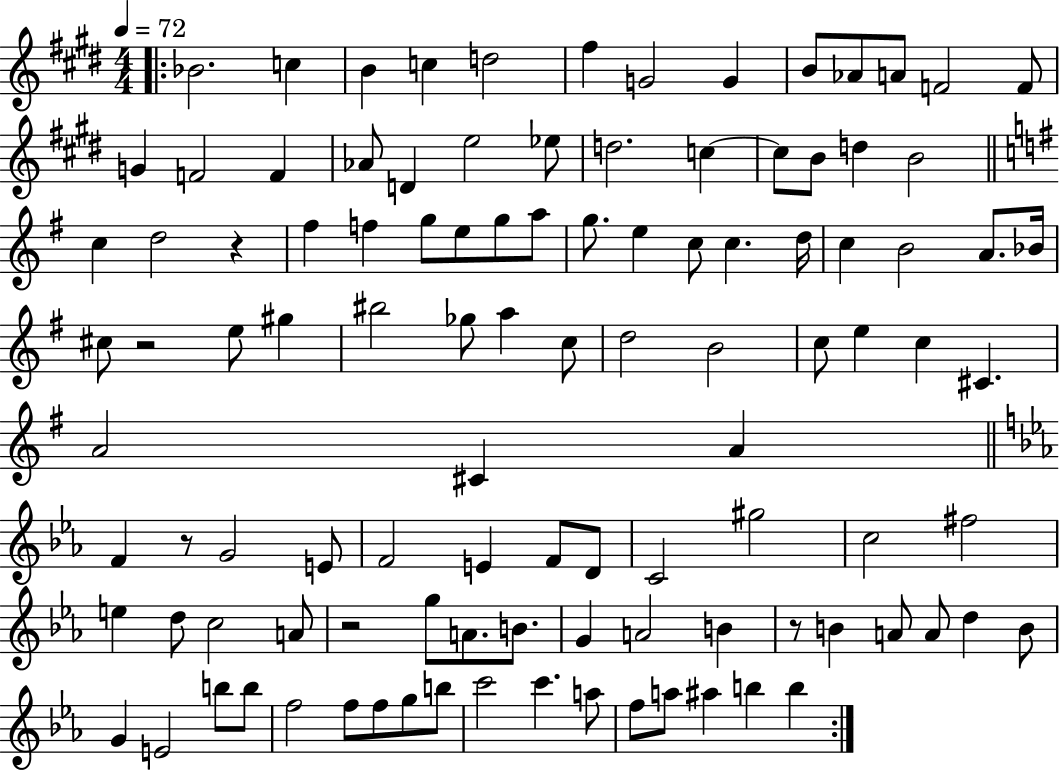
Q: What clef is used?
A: treble